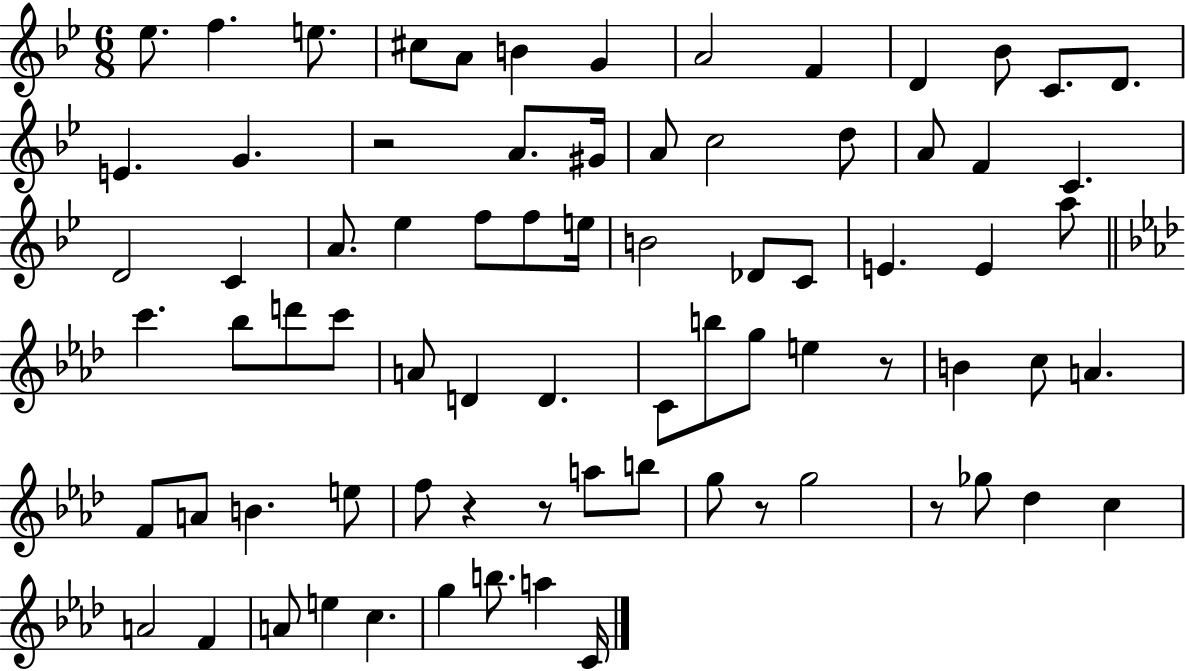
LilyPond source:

{
  \clef treble
  \numericTimeSignature
  \time 6/8
  \key bes \major
  ees''8. f''4. e''8. | cis''8 a'8 b'4 g'4 | a'2 f'4 | d'4 bes'8 c'8. d'8. | \break e'4. g'4. | r2 a'8. gis'16 | a'8 c''2 d''8 | a'8 f'4 c'4. | \break d'2 c'4 | a'8. ees''4 f''8 f''8 e''16 | b'2 des'8 c'8 | e'4. e'4 a''8 | \break \bar "||" \break \key aes \major c'''4. bes''8 d'''8 c'''8 | a'8 d'4 d'4. | c'8 b''8 g''8 e''4 r8 | b'4 c''8 a'4. | \break f'8 a'8 b'4. e''8 | f''8 r4 r8 a''8 b''8 | g''8 r8 g''2 | r8 ges''8 des''4 c''4 | \break a'2 f'4 | a'8 e''4 c''4. | g''4 b''8. a''4 c'16 | \bar "|."
}